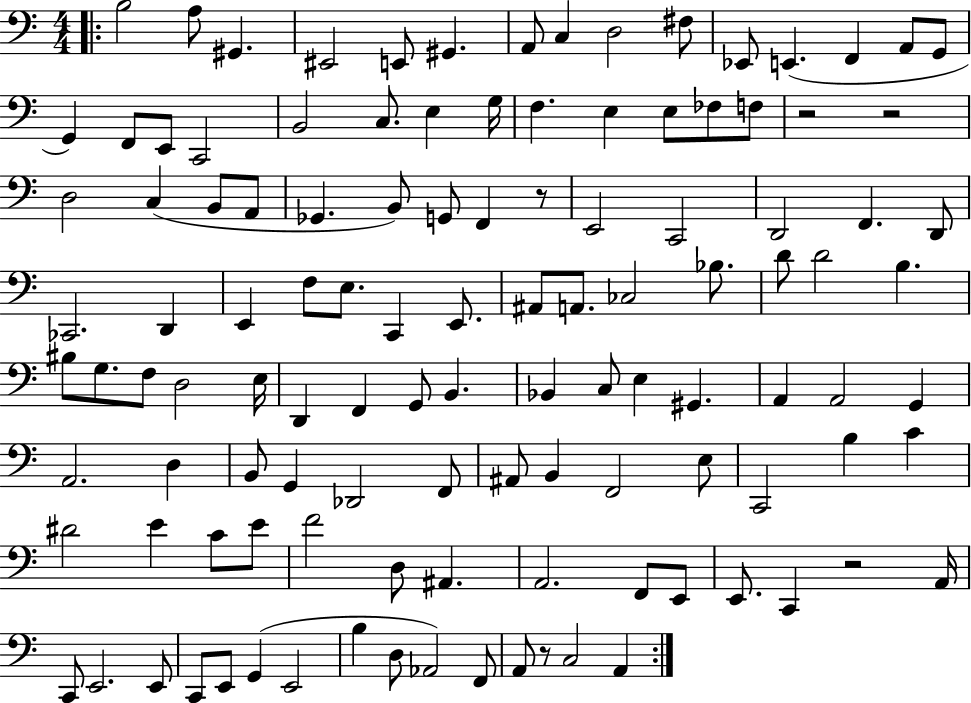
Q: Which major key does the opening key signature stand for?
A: C major